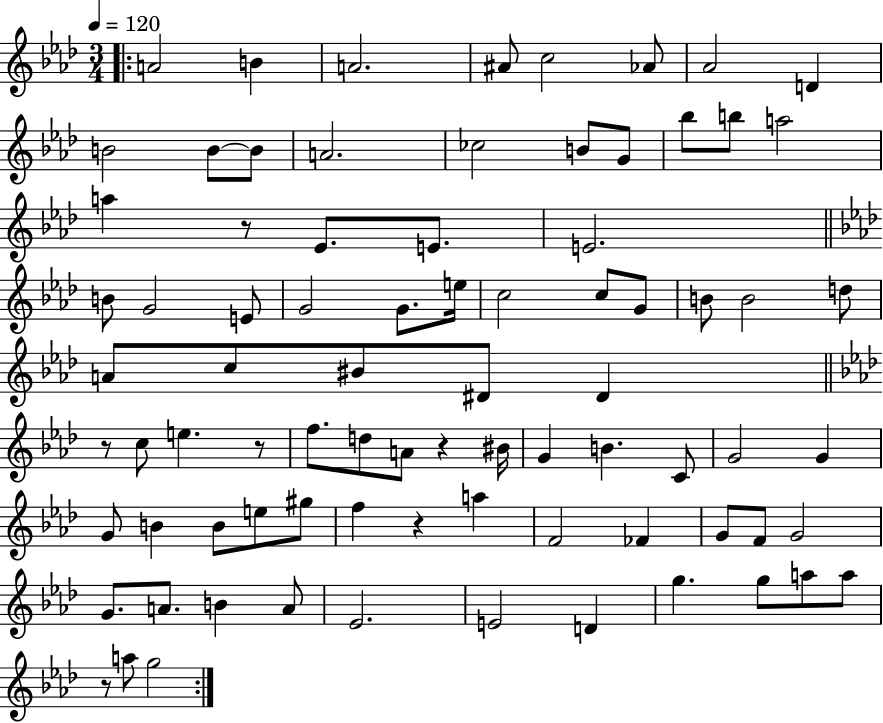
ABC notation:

X:1
T:
M:3/4
L:1/8
Q:1/4=120
K:Ab
|: =A4 =B2 | =A6 | ^A c4 _A | A4 =D2 |
=B4 =B- =B | =A6 | _c4 =B G | b =b =a4 |
=a2 z E3/2 =E3/2 | =E6 ||
K:Ab
=B G4 =E | G4 G3/2 =e/2 | c4 c G | =B =B4 =d |
=A c ^B ^D ^D2 ||
K:Ab
z c =e3 z | f3/2 =d =A z2 ^B/2 | G2 =B3 C | G4 G2 |
G =B2 =B =e ^g | f2 z2 =a2 | F4 _F2 | G F G4 |
G3/2 =A3/2 =B2 =A | E6 | =E4 =D2 | g3 g =a =a |
z =a g4 :|